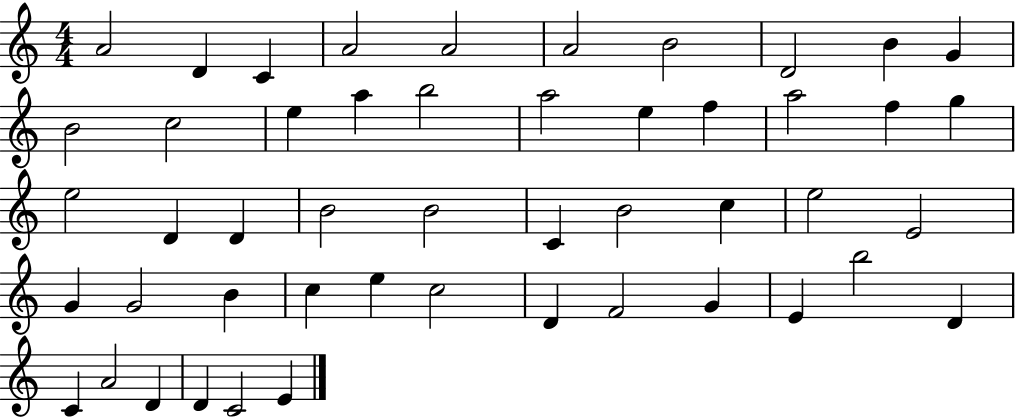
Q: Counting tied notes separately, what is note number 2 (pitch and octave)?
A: D4